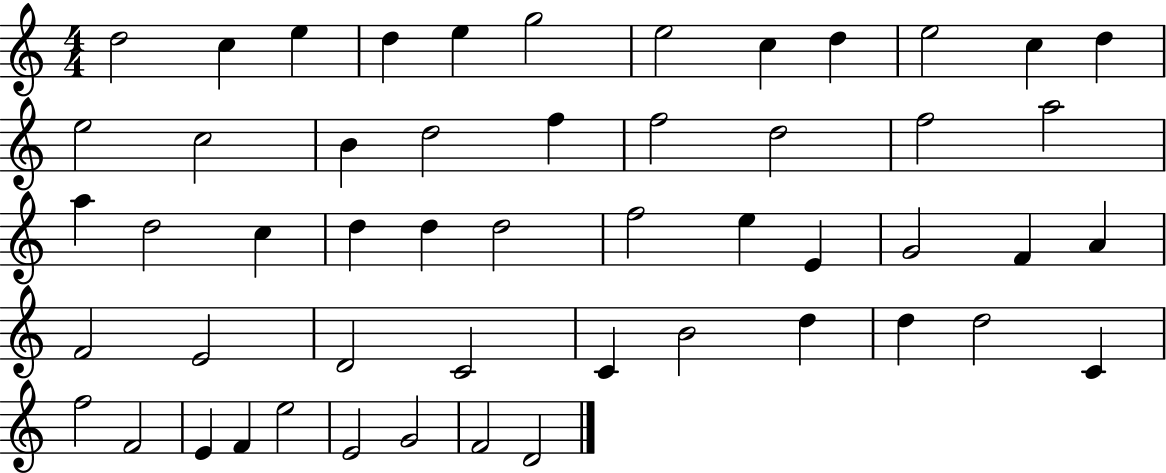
D5/h C5/q E5/q D5/q E5/q G5/h E5/h C5/q D5/q E5/h C5/q D5/q E5/h C5/h B4/q D5/h F5/q F5/h D5/h F5/h A5/h A5/q D5/h C5/q D5/q D5/q D5/h F5/h E5/q E4/q G4/h F4/q A4/q F4/h E4/h D4/h C4/h C4/q B4/h D5/q D5/q D5/h C4/q F5/h F4/h E4/q F4/q E5/h E4/h G4/h F4/h D4/h